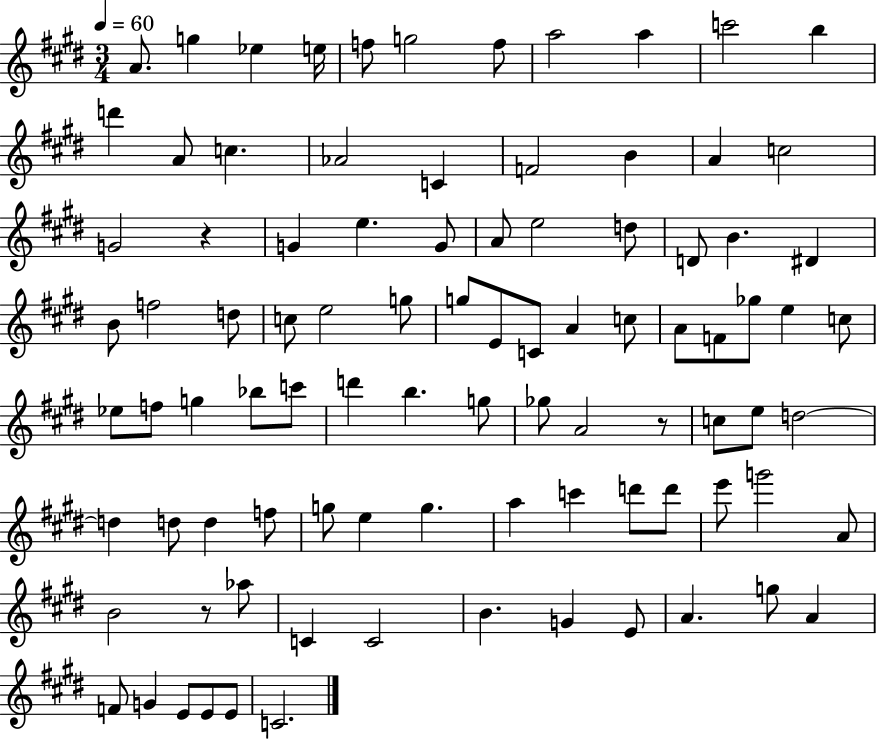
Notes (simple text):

A4/e. G5/q Eb5/q E5/s F5/e G5/h F5/e A5/h A5/q C6/h B5/q D6/q A4/e C5/q. Ab4/h C4/q F4/h B4/q A4/q C5/h G4/h R/q G4/q E5/q. G4/e A4/e E5/h D5/e D4/e B4/q. D#4/q B4/e F5/h D5/e C5/e E5/h G5/e G5/e E4/e C4/e A4/q C5/e A4/e F4/e Gb5/e E5/q C5/e Eb5/e F5/e G5/q Bb5/e C6/e D6/q B5/q. G5/e Gb5/e A4/h R/e C5/e E5/e D5/h D5/q D5/e D5/q F5/e G5/e E5/q G5/q. A5/q C6/q D6/e D6/e E6/e G6/h A4/e B4/h R/e Ab5/e C4/q C4/h B4/q. G4/q E4/e A4/q. G5/e A4/q F4/e G4/q E4/e E4/e E4/e C4/h.